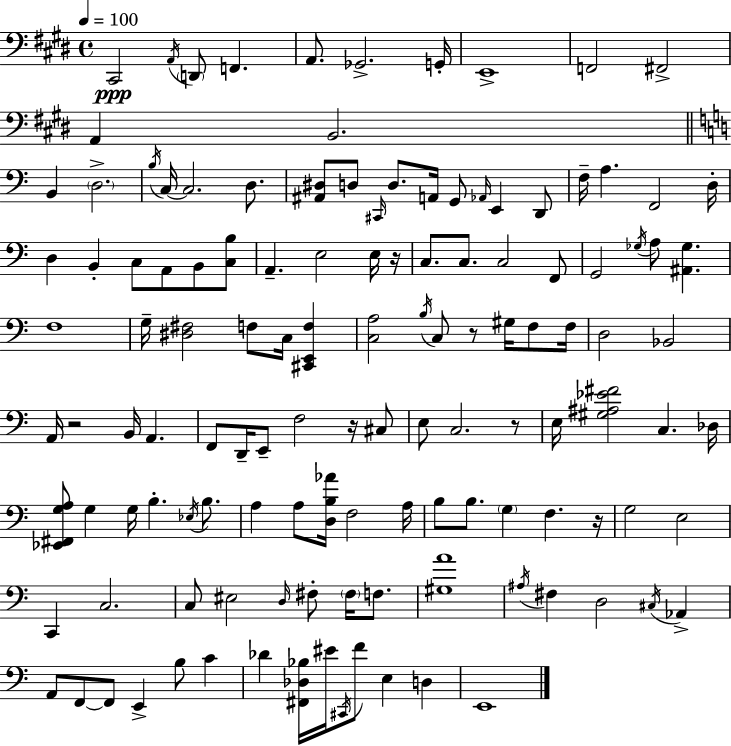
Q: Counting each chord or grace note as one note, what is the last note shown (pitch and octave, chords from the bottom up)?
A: E2